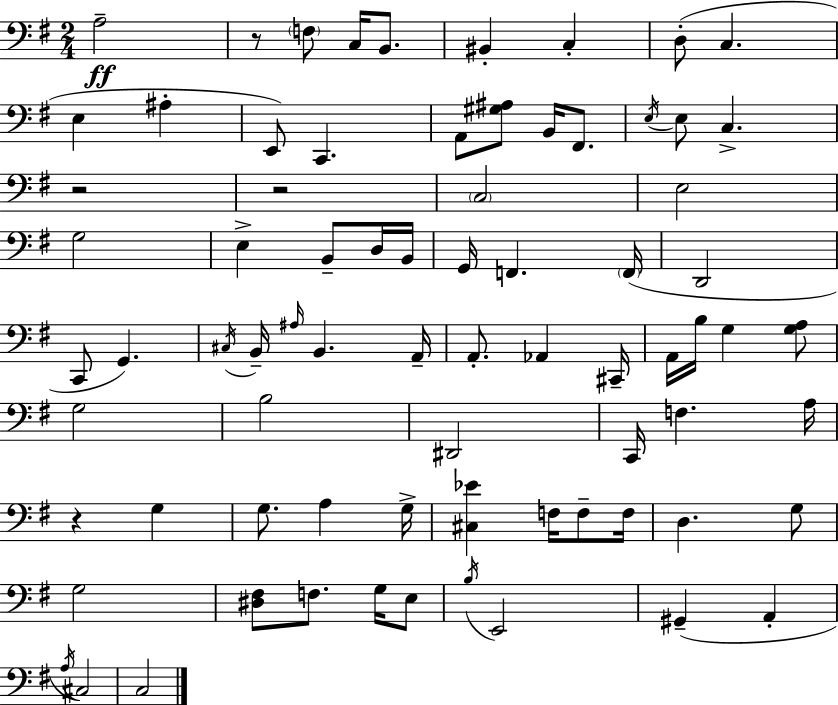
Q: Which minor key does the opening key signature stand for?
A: E minor